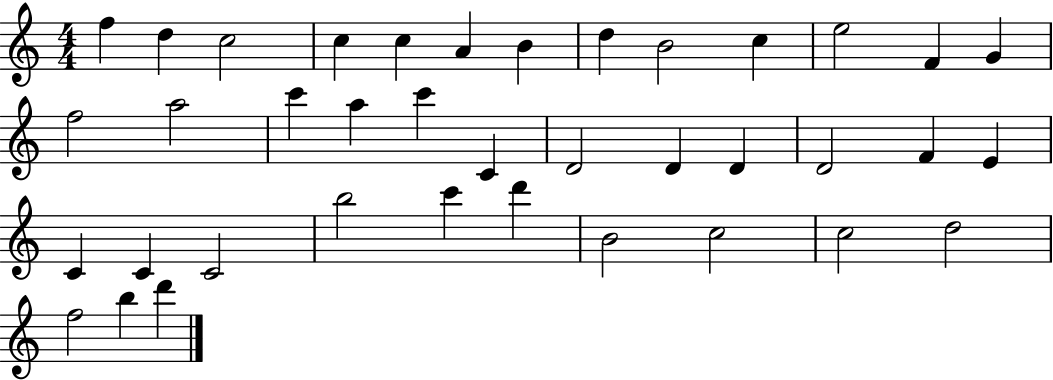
{
  \clef treble
  \numericTimeSignature
  \time 4/4
  \key c \major
  f''4 d''4 c''2 | c''4 c''4 a'4 b'4 | d''4 b'2 c''4 | e''2 f'4 g'4 | \break f''2 a''2 | c'''4 a''4 c'''4 c'4 | d'2 d'4 d'4 | d'2 f'4 e'4 | \break c'4 c'4 c'2 | b''2 c'''4 d'''4 | b'2 c''2 | c''2 d''2 | \break f''2 b''4 d'''4 | \bar "|."
}